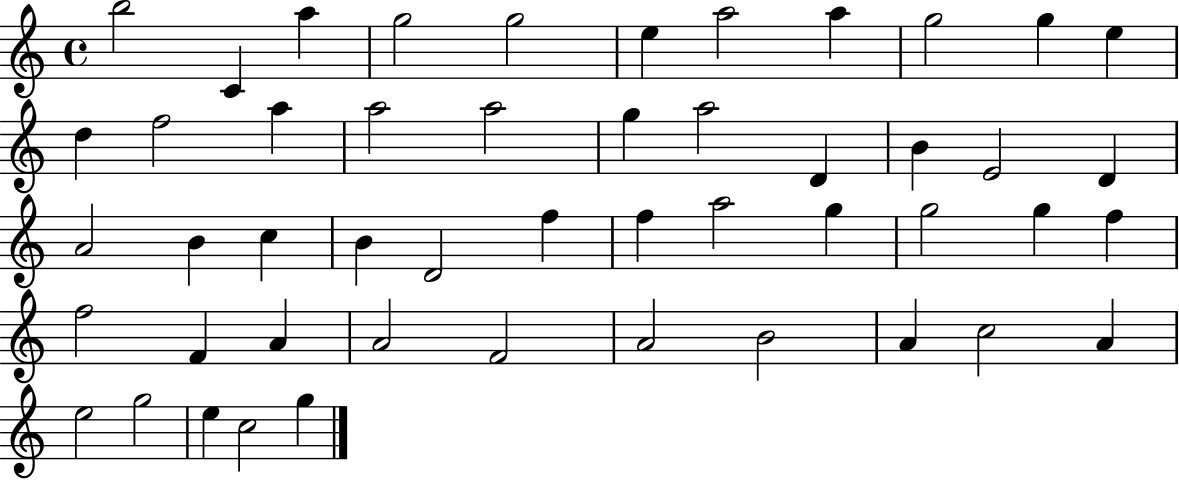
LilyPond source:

{
  \clef treble
  \time 4/4
  \defaultTimeSignature
  \key c \major
  b''2 c'4 a''4 | g''2 g''2 | e''4 a''2 a''4 | g''2 g''4 e''4 | \break d''4 f''2 a''4 | a''2 a''2 | g''4 a''2 d'4 | b'4 e'2 d'4 | \break a'2 b'4 c''4 | b'4 d'2 f''4 | f''4 a''2 g''4 | g''2 g''4 f''4 | \break f''2 f'4 a'4 | a'2 f'2 | a'2 b'2 | a'4 c''2 a'4 | \break e''2 g''2 | e''4 c''2 g''4 | \bar "|."
}